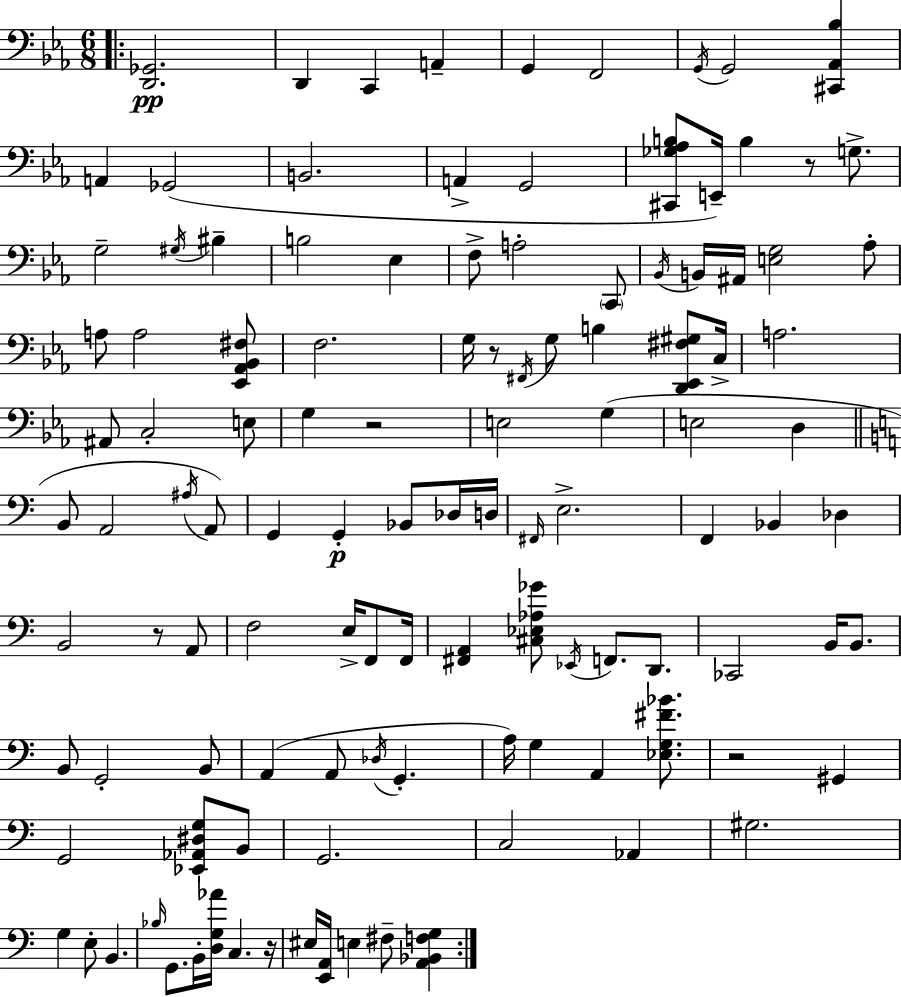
[D2,Gb2]/h. D2/q C2/q A2/q G2/q F2/h {G2/s} G2/h [C#2,Ab2,Bb3]/q A2/q Gb2/h B2/h. A2/q G2/h [C#2,Gb3,Ab3,B3]/e E2/s B3/q R/e G3/e. G3/h {G#3/s} B#3/q B3/h Eb3/q F3/e A3/h C2/e {Bb2/s} B2/s A#2/s [E3,G3]/h Ab3/e A3/e A3/h [Eb2,Ab2,Bb2,F#3]/e F3/h. G3/s R/e {F#2/s} G3/e B3/q [D2,Eb2,F#3,G#3]/e C3/s A3/h. A#2/e C3/h E3/e G3/q R/h E3/h G3/q E3/h D3/q B2/e A2/h {A#3/s} A2/e G2/q G2/q Bb2/e Db3/s D3/s {F#2/s} E3/h. F2/q Bb2/q Db3/q B2/h R/e A2/e F3/h E3/s F2/e F2/s [F#2,A2]/q [C#3,Eb3,Ab3,Gb4]/e {Eb2/s} F2/e. D2/e. Cb2/h B2/s B2/e. B2/e G2/h B2/e A2/q A2/e {Db3/s} G2/q. A3/s G3/q A2/q [Eb3,G3,F#4,Bb4]/e. R/h G#2/q G2/h [Eb2,Ab2,D#3,G3]/e B2/e G2/h. C3/h Ab2/q G#3/h. G3/q E3/e B2/q. {Bb3/s} G2/e. B2/s [D3,G3,Ab4]/s C3/q. R/s E#3/s [E2,A2]/s E3/q F#3/e [A2,Bb2,F3,G3]/q